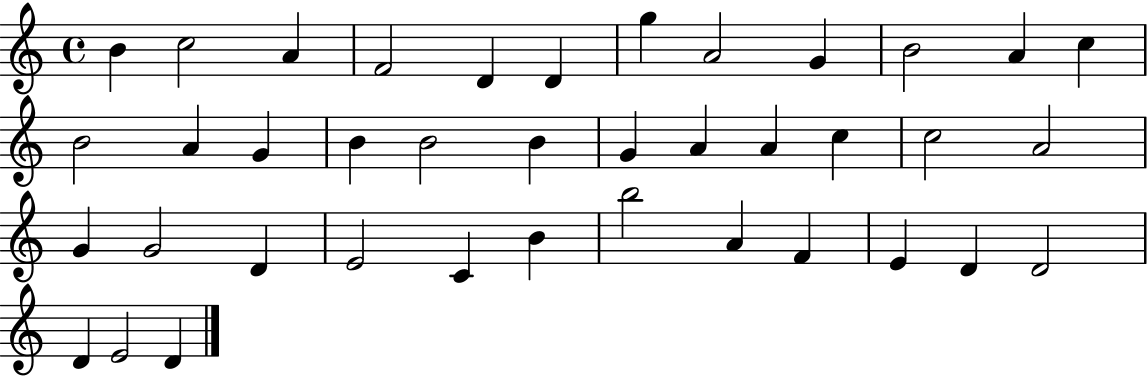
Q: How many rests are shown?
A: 0